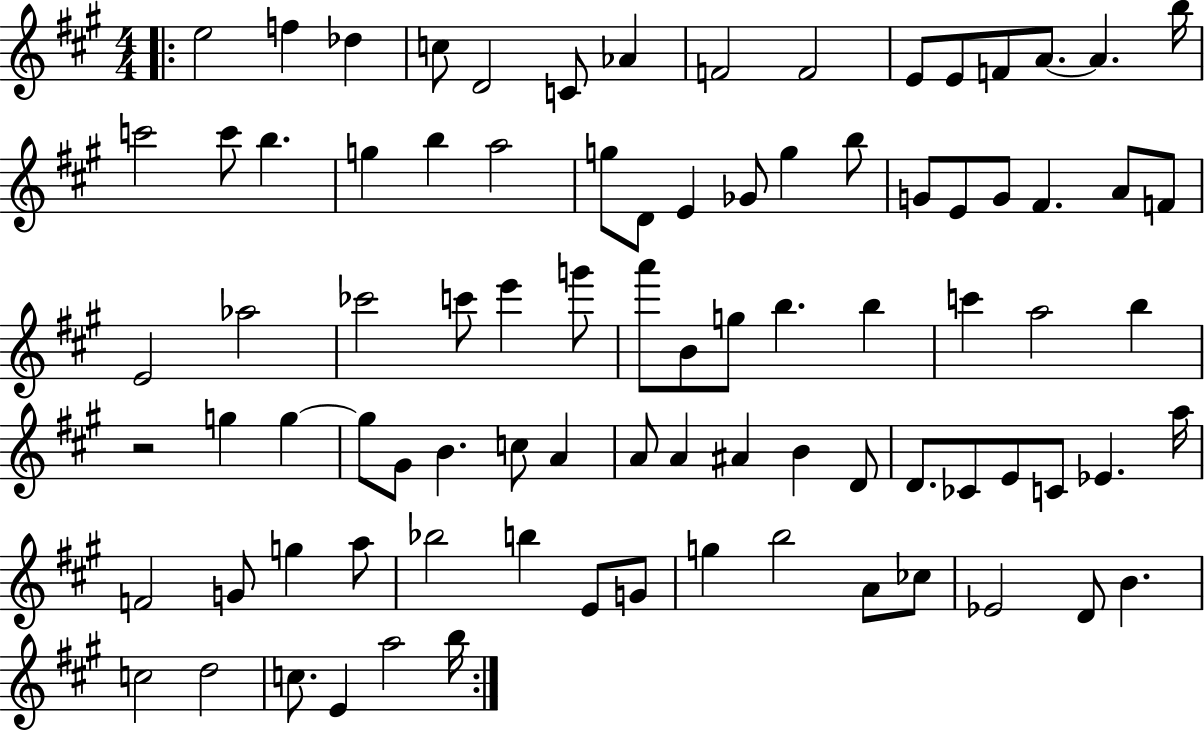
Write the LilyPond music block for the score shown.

{
  \clef treble
  \numericTimeSignature
  \time 4/4
  \key a \major
  \repeat volta 2 { \bar ".|:" e''2 f''4 des''4 | c''8 d'2 c'8 aes'4 | f'2 f'2 | e'8 e'8 f'8 a'8.~ a'4. b''16 | \break c'''2 c'''8 b''4. | g''4 b''4 a''2 | g''8 d'8 e'4 ges'8 g''4 b''8 | g'8 e'8 g'8 fis'4. a'8 f'8 | \break e'2 aes''2 | ces'''2 c'''8 e'''4 g'''8 | a'''8 b'8 g''8 b''4. b''4 | c'''4 a''2 b''4 | \break r2 g''4 g''4~ | g''8 gis'8 b'4. c''8 a'4 | a'8 a'4 ais'4 b'4 d'8 | d'8. ces'8 e'8 c'8 ees'4. a''16 | \break f'2 g'8 g''4 a''8 | bes''2 b''4 e'8 g'8 | g''4 b''2 a'8 ces''8 | ees'2 d'8 b'4. | \break c''2 d''2 | c''8. e'4 a''2 b''16 | }
}